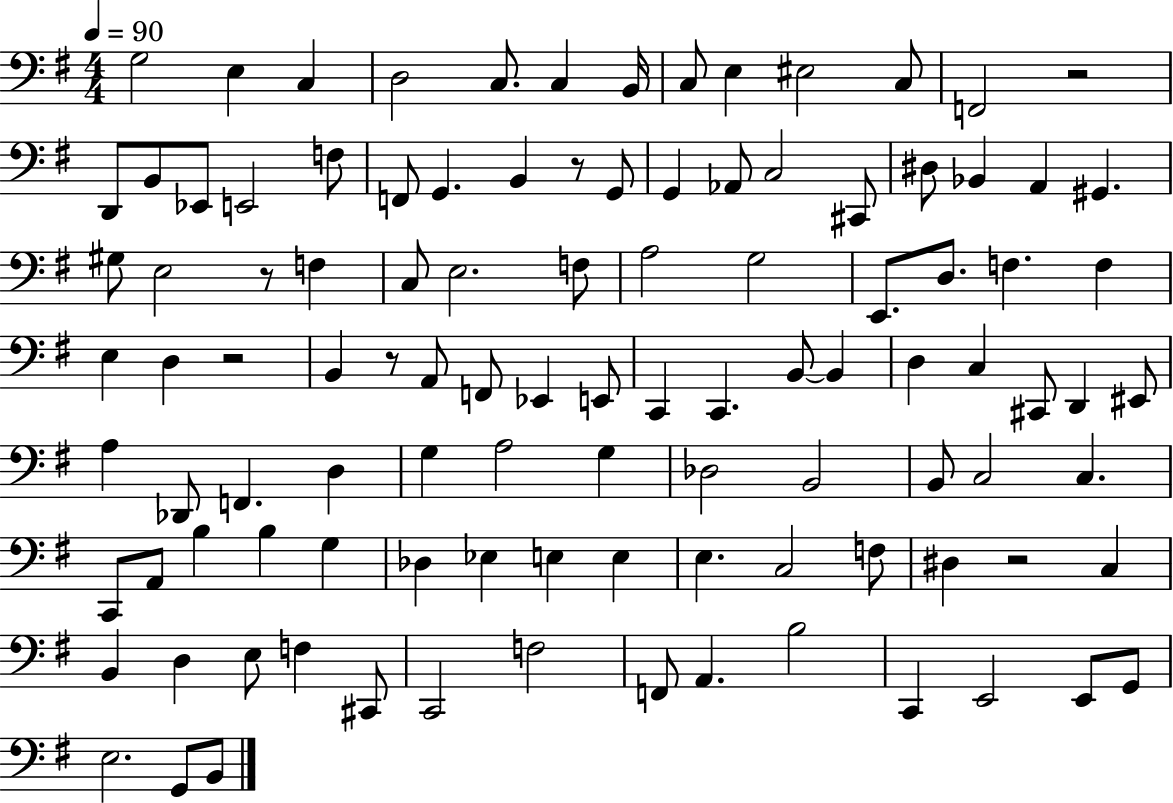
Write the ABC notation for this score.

X:1
T:
M:4/4
L:1/8
Q:1/4=90
K:G clef=bass
G,4 E,2 C,2 | D,4 C,3/2 C,2 B,,/2 | C, E,2 ^E,4 C, | =F,,4 z4 |
D,, B,, _E,, =E,,4 =F, | =F,, G,,3 B,,2 z G,, | G,,2 _A,, C,4 ^C,, | ^D, _B,,2 A,,2 ^G,,3 |
^G, E,4 z =F,2 | C, E,6 =F, | A,4 G,4 | E,,3/2 D,3/2 =F,3 =F,2 |
E,2 D,2 z4 | B,,2 z A,, =F,, _E,,2 =E,, | C,,2 C,,3 B,,- B,,2 | D,2 C,2 ^C,, D,,2 ^E,, |
A,2 _D,, =F,,3 =D,2 | G,2 A,4 G,2 | _D,4 B,,4 | B,, C,4 C,3 |
C,, A,, B,2 B,2 G,2 | _D,2 _E,2 =E,2 =E,2 | E,3 C,4 =F, | ^D,2 z4 C,2 |
B,,2 D,2 E, =F,2 ^C,, | C,,4 =F,4 | =F,, A,,3 B,4 | C,,2 E,,4 E,, G,, |
E,6 G,, B,, |]